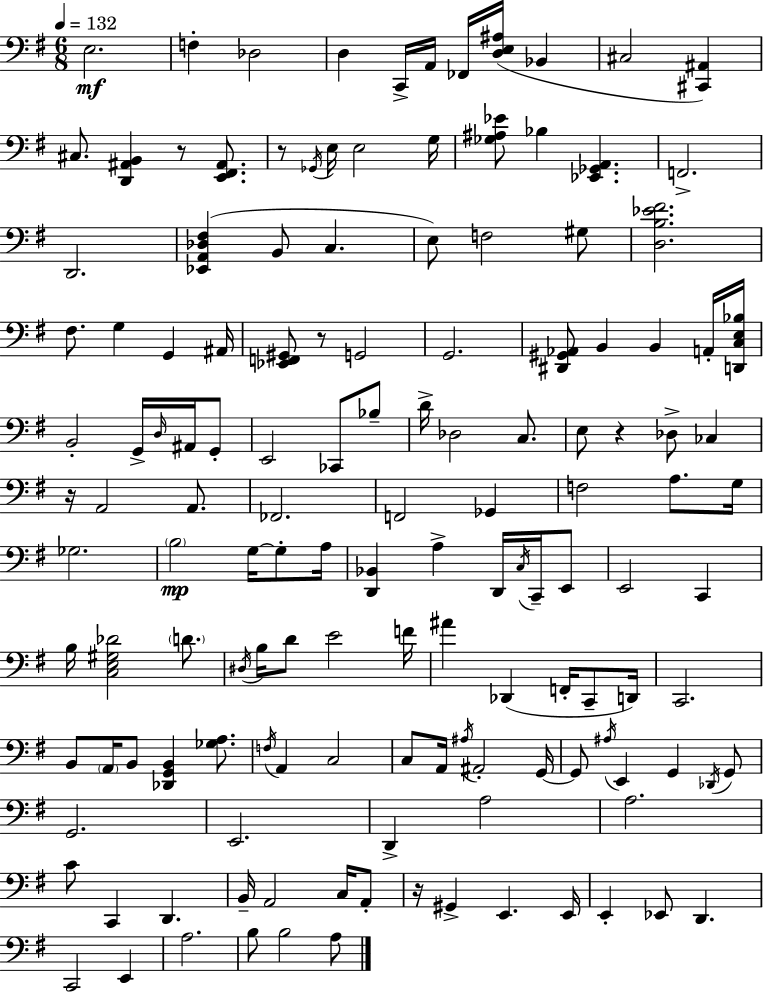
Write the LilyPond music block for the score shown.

{
  \clef bass
  \numericTimeSignature
  \time 6/8
  \key e \minor
  \tempo 4 = 132
  e2.\mf | f4-. des2 | d4 c,16-> a,16 fes,16 <d e ais>16( bes,4 | cis2 <cis, ais,>4) | \break cis8. <d, ais, b,>4 r8 <e, fis, ais,>8. | r8 \acciaccatura { ges,16 } e16 e2 g16 | <ges ais ees'>8 bes4 <ees, ges, a,>4. | f,2.-> | \break d,2. | <ees, a, des fis>4( b,8 c4. | e8) f2 gis8 | <d b ees' fis'>2. | \break fis8. g4 g,4 ais,16 | <ees, f, gis,>8 r8 g,2 | g,2. | <dis, gis, aes,>8 b,4 b,4 a,16-. <d, c e bes>16 | \break b,2-. g,16-> \grace { d16 } ais,16 g,8-. | e,2 ces,8 bes8-- | d'16-> des2 c8. | e8 r4 des8-> ces4 | \break r16 a,2 a,8. | fes,2. | f,2 ges,4 | f2 a8. g16 | \break ges2. | \parenthesize b2\mp g16~ g8-. a16 | <d, bes,>4 a4-> d,16 \acciaccatura { c16 } c,16-- e,8 | e,2 c,4 | \break b16 <c e gis des'>2 \parenthesize d'8. | \acciaccatura { dis16 } b16 d'8 e'2 f'16 | ais'4 des,4( f,16-. c,8-- d,16) | c,2. | \break b,8 \parenthesize a,16 b,8 <des, g, b,>4 <ges a>8. | \acciaccatura { f16 } a,4 c2 | c8 a,16 \acciaccatura { ais16 } ais,2-. g,16~ | g,8 \acciaccatura { ais16 } e,4 g,4 \acciaccatura { des,16 } g,8 | \break g,2. | e,2. | d,4-> a2 | a2. | \break c'8 c,4 d,4. | b,16-- a,2 c16 a,8-. | r16 gis,4-> e,4. e,16 | e,4-. ees,8 d,4. | \break c,2 e,4 | a2. | b8 b2 a8 | \bar "|."
}